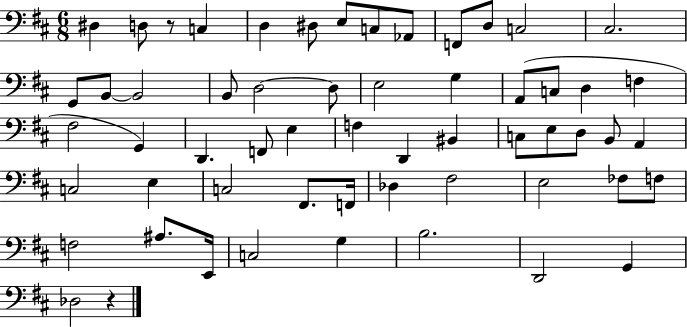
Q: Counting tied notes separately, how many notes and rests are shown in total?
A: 58